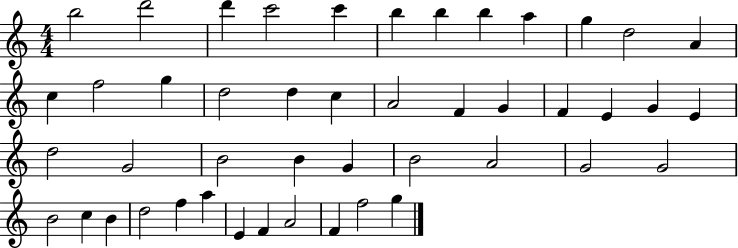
{
  \clef treble
  \numericTimeSignature
  \time 4/4
  \key c \major
  b''2 d'''2 | d'''4 c'''2 c'''4 | b''4 b''4 b''4 a''4 | g''4 d''2 a'4 | \break c''4 f''2 g''4 | d''2 d''4 c''4 | a'2 f'4 g'4 | f'4 e'4 g'4 e'4 | \break d''2 g'2 | b'2 b'4 g'4 | b'2 a'2 | g'2 g'2 | \break b'2 c''4 b'4 | d''2 f''4 a''4 | e'4 f'4 a'2 | f'4 f''2 g''4 | \break \bar "|."
}